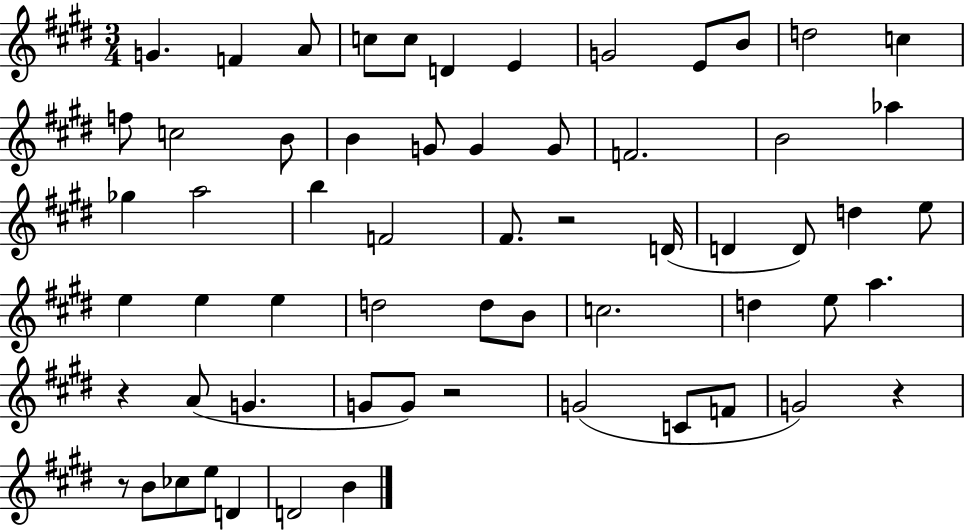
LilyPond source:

{
  \clef treble
  \numericTimeSignature
  \time 3/4
  \key e \major
  g'4. f'4 a'8 | c''8 c''8 d'4 e'4 | g'2 e'8 b'8 | d''2 c''4 | \break f''8 c''2 b'8 | b'4 g'8 g'4 g'8 | f'2. | b'2 aes''4 | \break ges''4 a''2 | b''4 f'2 | fis'8. r2 d'16( | d'4 d'8) d''4 e''8 | \break e''4 e''4 e''4 | d''2 d''8 b'8 | c''2. | d''4 e''8 a''4. | \break r4 a'8( g'4. | g'8 g'8) r2 | g'2( c'8 f'8 | g'2) r4 | \break r8 b'8 ces''8 e''8 d'4 | d'2 b'4 | \bar "|."
}